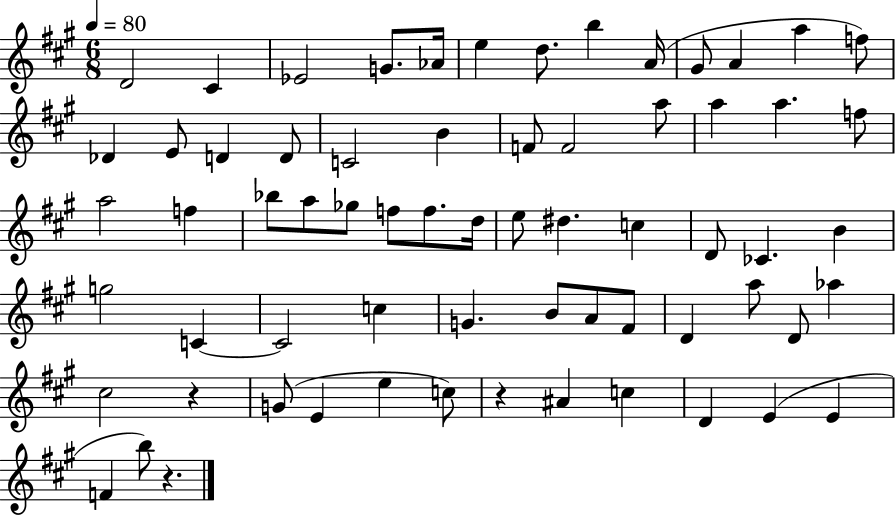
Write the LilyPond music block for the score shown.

{
  \clef treble
  \numericTimeSignature
  \time 6/8
  \key a \major
  \tempo 4 = 80
  d'2 cis'4 | ees'2 g'8. aes'16 | e''4 d''8. b''4 a'16( | gis'8 a'4 a''4 f''8) | \break des'4 e'8 d'4 d'8 | c'2 b'4 | f'8 f'2 a''8 | a''4 a''4. f''8 | \break a''2 f''4 | bes''8 a''8 ges''8 f''8 f''8. d''16 | e''8 dis''4. c''4 | d'8 ces'4. b'4 | \break g''2 c'4~ | c'2 c''4 | g'4. b'8 a'8 fis'8 | d'4 a''8 d'8 aes''4 | \break cis''2 r4 | g'8( e'4 e''4 c''8) | r4 ais'4 c''4 | d'4 e'4( e'4 | \break f'4 b''8) r4. | \bar "|."
}